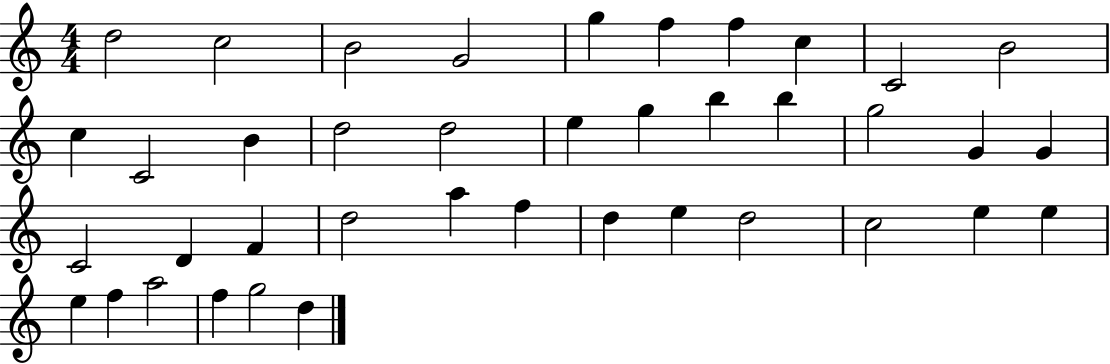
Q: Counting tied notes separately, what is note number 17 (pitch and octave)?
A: G5